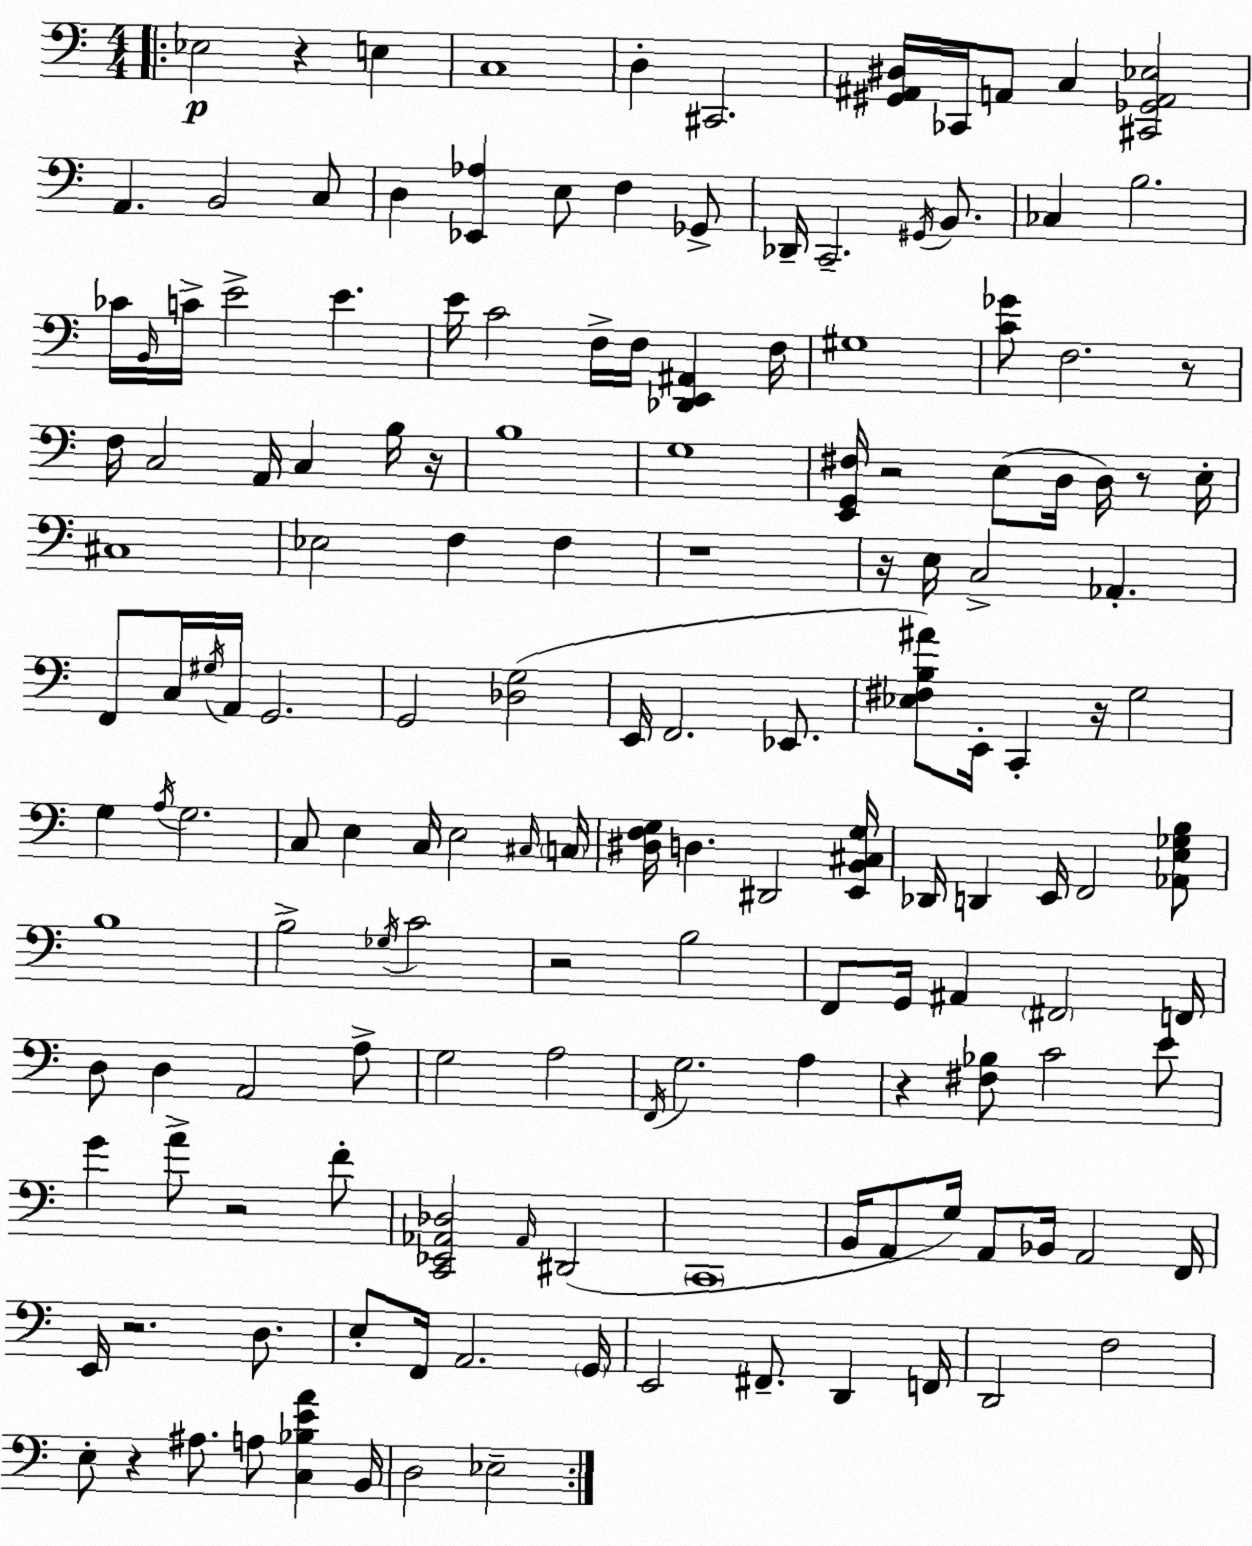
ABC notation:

X:1
T:
M:4/4
L:1/8
K:C clef=bass
|: !p!_E,4 z2 =E,2 | C,8 | .D,2 ^C,,6 | [^G,,^A,,^D,]/2 _C,,/2 =A,, =C,2 [^C,,_G,,=A,,_E,]4 |
A,,3 B,,4 C, | D,2 [_E,,_A,]2 =E, F,2 !accent!_G,, | !tenuto!_D,,/2 !tenuto!C,,6 {/^G,,/2} B,,3/2 | _C,2 B,6 |
_C/2 {B,,/2} !accent!=C/2 !accent!E4 E3 | E/2 C4 !accent!F,/2 F,/2 [_D,,E,,^A,,]2 F,/2 | ^G,8 | [C_G] F,6 z |
F,/2 C,4 A,,/2 C,2 B,/2 z/2 | B,8 | G,8 | [E,,G,,^F,]/2 z4 (E, D,/2 D,/2) z .E,/2 |
^C,8 | _E,4 F,2 F,2 | z8 | z/2 E,/2 !accent!C,4 ._A,,3 |
F,, C,/2 {/^G,/2} A,,/2 =G,,6 | G,,4 ([_D,G,]4 | E,,/2 F,,6 _E,,3/2 | [_E,^F,B,^A]) .=E,,/2 .C,,2 z/2 G,4 |
G,2 {/A,/2} G,6 | C, E,2 C,/2 E,4 {^C,/2} =C,/2 | [^D,F,G,]/2 =D,3 ^D,,4 [E,,B,,^C,G,]/2 | _D,,/2 =D,,2 E,,/2 F,,4 [_A,,E,_G,B,] |
B,8 | !accent!B,4 {/_G,/2} C4 | z4 B,4 | F,, G,,/2 ^A,,2 ^F,,4 =F,,/2 |
D, D,2 A,,4 !accent!A, | G,4 A,4 | {/F,,/2} G,6 A,2 | z2 [^F,_B,] C4 E |
G2 !accent!A z4 .F | [C,,_E,,_A,,_D,]4 {_A,,/2} (^D,,4 | C,,8 | B,,/2 A,, G,/2) A,, _B,,/2 A,,4 F,,/2 |
E,,/2 z6 D,3/2 | .E, F,,/2 A,,6 G,,/2 | E,,4 !tenuto!^F,,3/2 D,,2 =F,,/2 | D,,4 F,4 |
.E, z2 ^A,3/2 =A, [C,_B,E=A]2 =B,,/2 | D,4 !tenuto!_E,4 :|